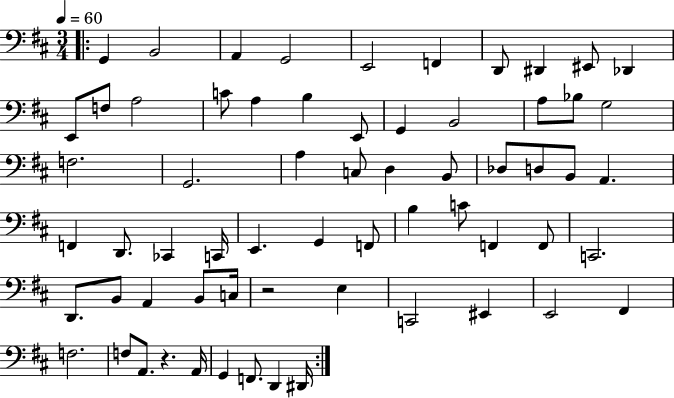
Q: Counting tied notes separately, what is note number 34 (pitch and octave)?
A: D2